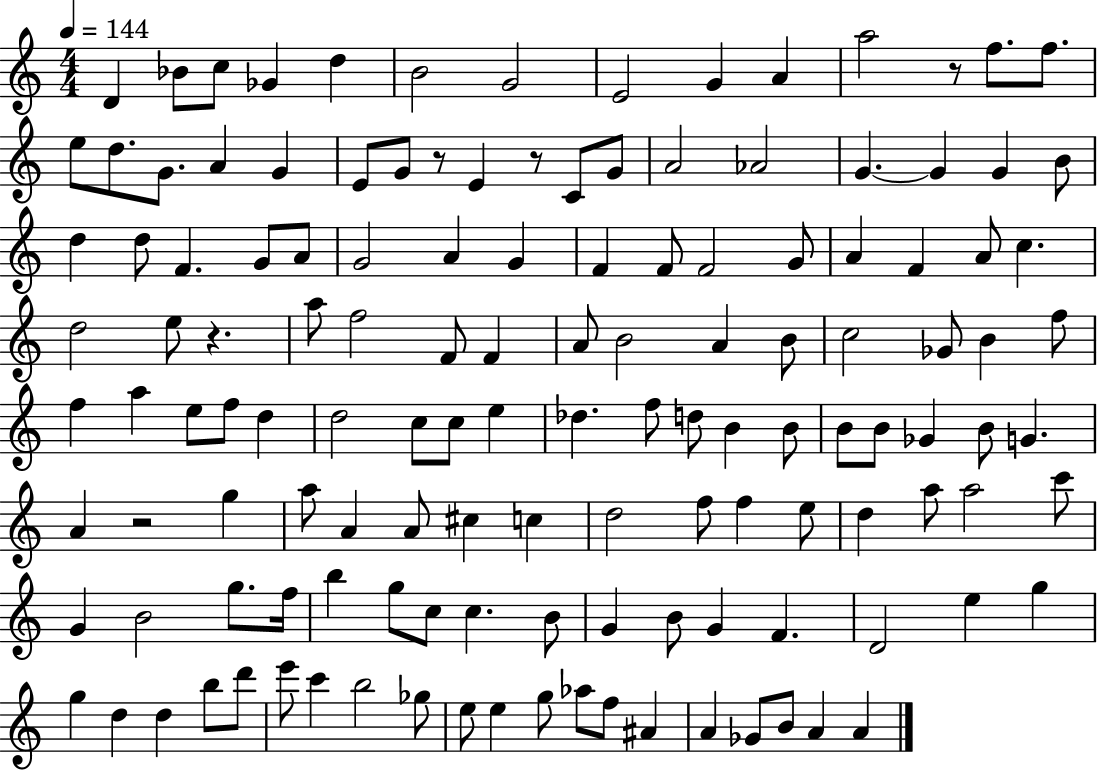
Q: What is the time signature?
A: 4/4